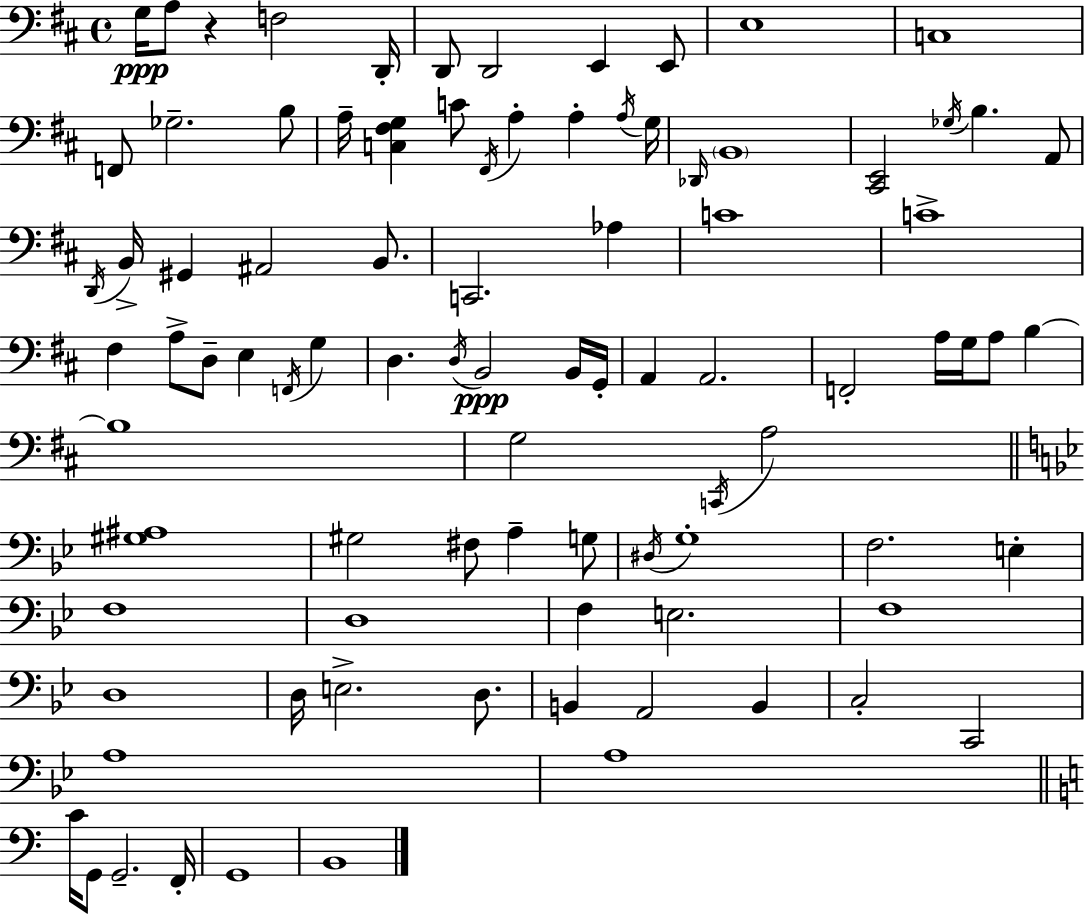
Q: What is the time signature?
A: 4/4